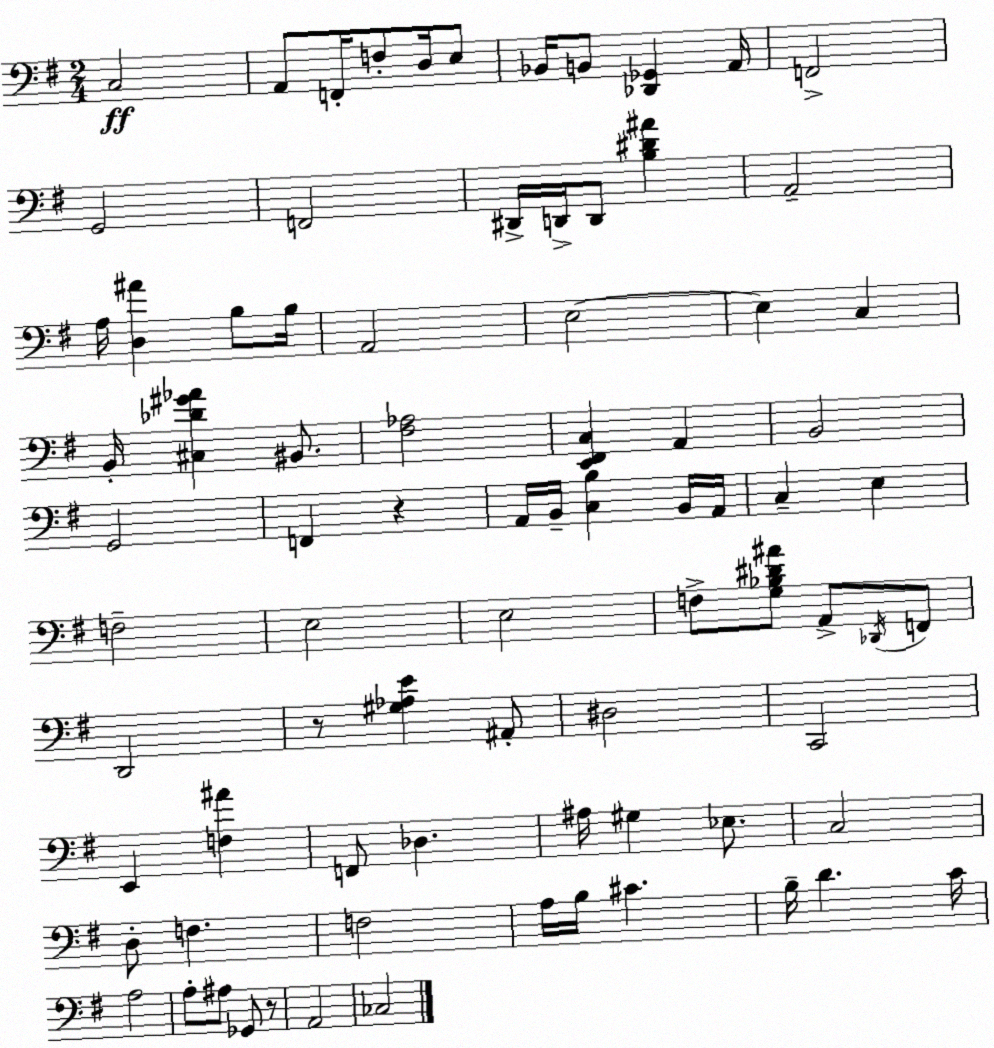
X:1
T:
M:2/4
L:1/8
K:G clef=bass
!ff!C,4 | A,, .=F,,/2 .=F, D,/2 E, | _B,,/2 =B,, [_D,,_G,,]2 A,,/2 | !accent!=F,,4 |
G,,4 | =F,,4 | !accent!^D,,/2 !accent!=D,,/2 =D,, [B,^D^A]2 | !tenuto!A,,4 |
A,/2 [D,^A]2 B, B,/2 | A,,4 | E,4- | E,2 C,2 |
.B,,/2 [^C,_D^G_A]2 ^B,,3/2 | [F,_A,]4 | [E,,F,,C,]2 A,,2 | B,,4 |
G,,4 | =F,,2 z2 | A,,/2 !tenuto!B,,/2 [C,B,]2 B,,/2 A,,/2 | !tenuto!C,2 E,2 |
!tenuto!=F,4 | E,4 | E,4 | !accent!=F, [G,_B,^D^A] !accent!=A,, {/_D,,/2} =F,, |
D,,4 | z [^G,_A,E]2 .^A,, | ^D,4 | C,,4 |
E,,2 [=F,^A]2 | =F,, _D,3 | ^A,/2 ^G,2 _E,3/2 | C,4 |
.D, =F,3 | =F,4 | A,/2 B,/2 ^C3 | !tenuto!B,/2 D3 C/2 |
A,4 | .A, ^A, _G,, z | A,,4 | _C,4 |]